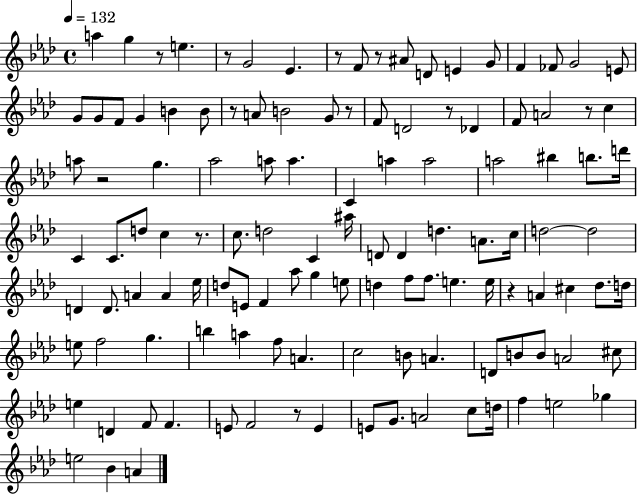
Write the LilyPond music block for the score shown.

{
  \clef treble
  \time 4/4
  \defaultTimeSignature
  \key aes \major
  \tempo 4 = 132
  a''4 g''4 r8 e''4. | r8 g'2 ees'4. | r8 f'8 r8 ais'8 d'8 e'4 g'8 | f'4 fes'8 g'2 e'8 | \break g'8 g'8 f'8 g'4 b'4 b'8 | r8 a'8 b'2 g'8 r8 | f'8 d'2 r8 des'4 | f'8 a'2 r8 c''4 | \break a''8 r2 g''4. | aes''2 a''8 a''4. | c'4 a''4 a''2 | a''2 bis''4 b''8. d'''16 | \break c'4 c'8. d''8 c''4 r8. | c''8. d''2 c'4 ais''16 | d'8 d'4 d''4. a'8. c''16 | d''2~ d''2 | \break d'4 d'8. a'4 a'4 ees''16 | d''8 e'8 f'4 aes''8 g''4 e''8 | d''4 f''8 f''8. e''4. e''16 | r4 a'4 cis''4 des''8. d''16 | \break e''8 f''2 g''4. | b''4 a''4 f''8 a'4. | c''2 b'8 a'4. | d'8 b'8 b'8 a'2 cis''8 | \break e''4 d'4 f'8 f'4. | e'8 f'2 r8 e'4 | e'8 g'8. a'2 c''8 d''16 | f''4 e''2 ges''4 | \break e''2 bes'4 a'4 | \bar "|."
}